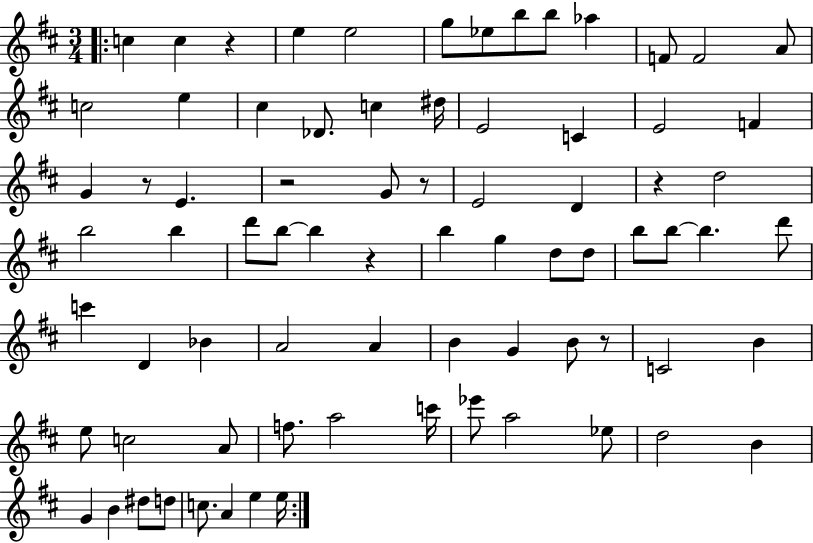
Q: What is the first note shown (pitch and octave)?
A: C5